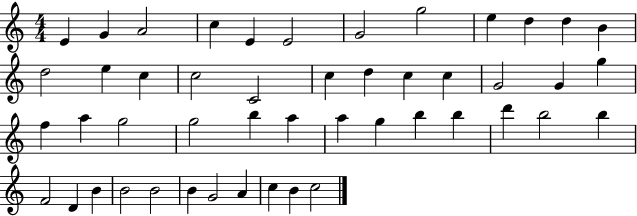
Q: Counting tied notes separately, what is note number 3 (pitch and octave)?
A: A4